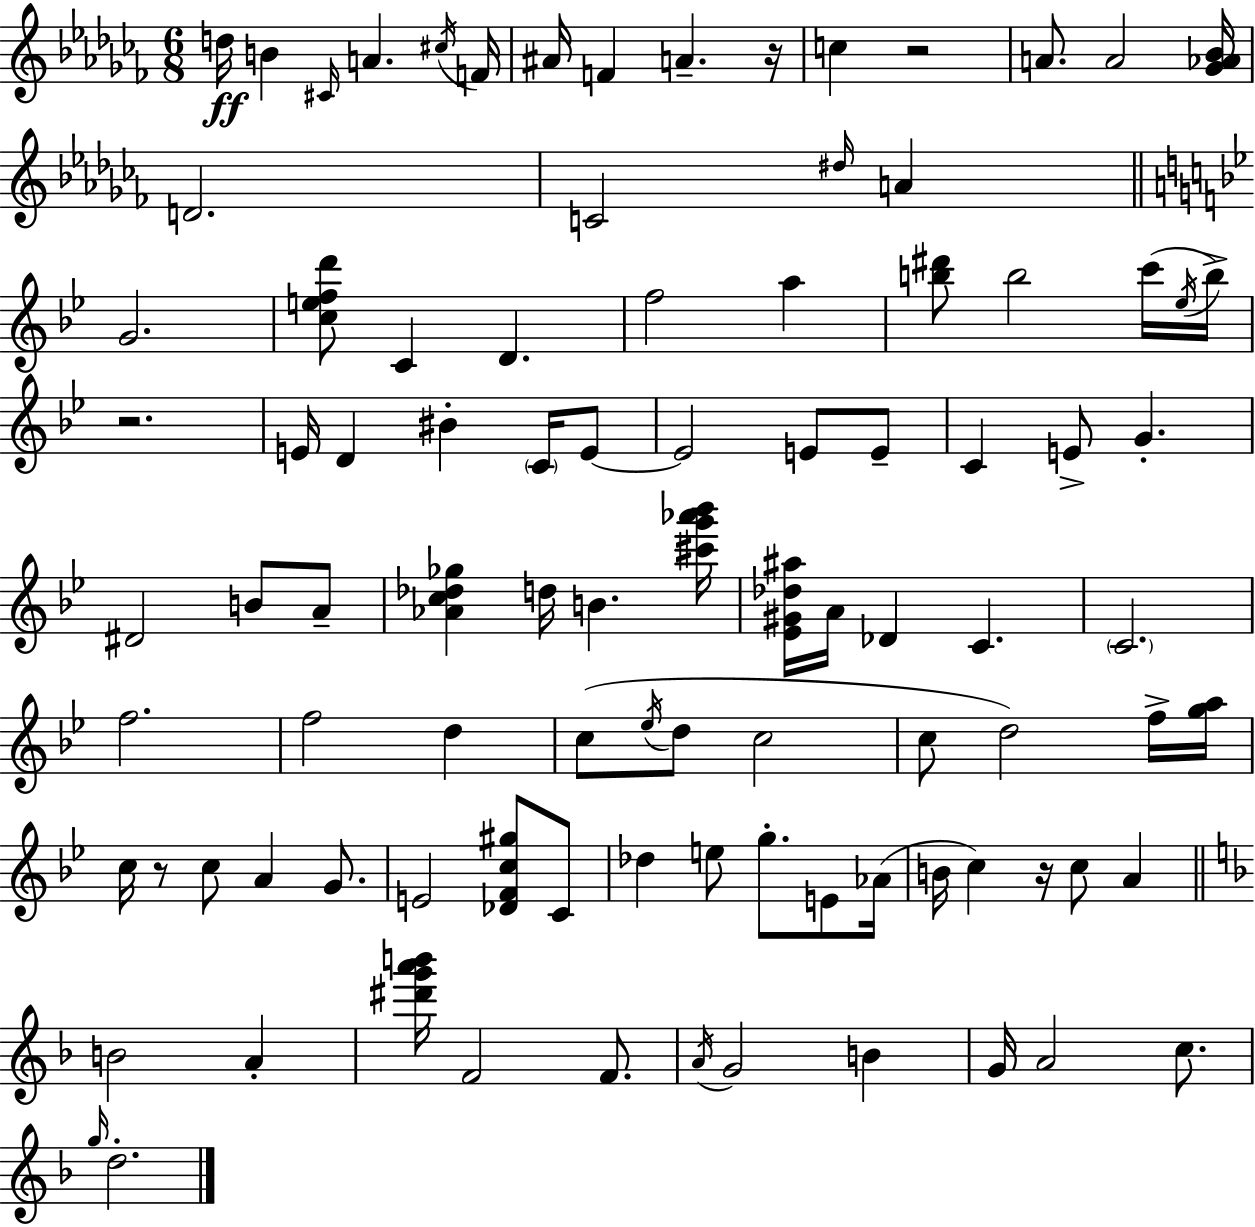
D5/s B4/q {C#4/s} A4/q. {C#5/s} F4/s A#4/s F4/q A4/q. R/s C5/q R/h A4/e. A4/h [Gb4,Ab4,Bb4]/s D4/h. C4/h {D#5/s} A4/q G4/h. [C5,E5,F5,D6]/e C4/q D4/q. F5/h A5/q [B5,D#6]/e B5/h C6/s {Eb5/s} B5/s R/h. E4/s D4/q B#4/q C4/s E4/e E4/h E4/e E4/e C4/q E4/e G4/q. D#4/h B4/e A4/e [Ab4,C5,Db5,Gb5]/q D5/s B4/q. [C#6,G6,Ab6,Bb6]/s [Eb4,G#4,Db5,A#5]/s A4/s Db4/q C4/q. C4/h. F5/h. F5/h D5/q C5/e {Eb5/s} D5/e C5/h C5/e D5/h F5/s [G5,A5]/s C5/s R/e C5/e A4/q G4/e. E4/h [Db4,F4,C5,G#5]/e C4/e Db5/q E5/e G5/e. E4/e Ab4/s B4/s C5/q R/s C5/e A4/q B4/h A4/q [D#6,G6,A6,B6]/s F4/h F4/e. {A4/s} G4/h B4/q G4/s A4/h C5/e. {G5/s} D5/h.